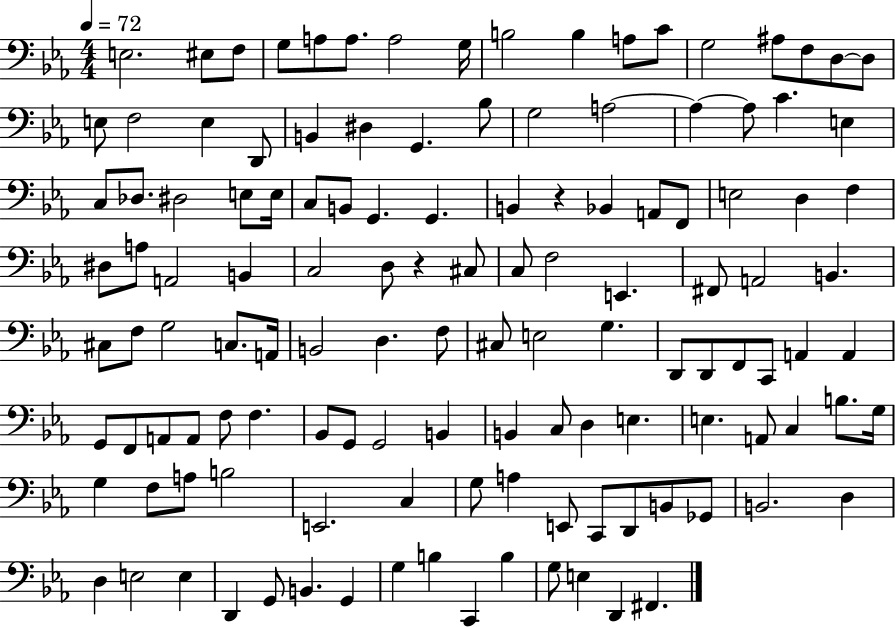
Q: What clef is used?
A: bass